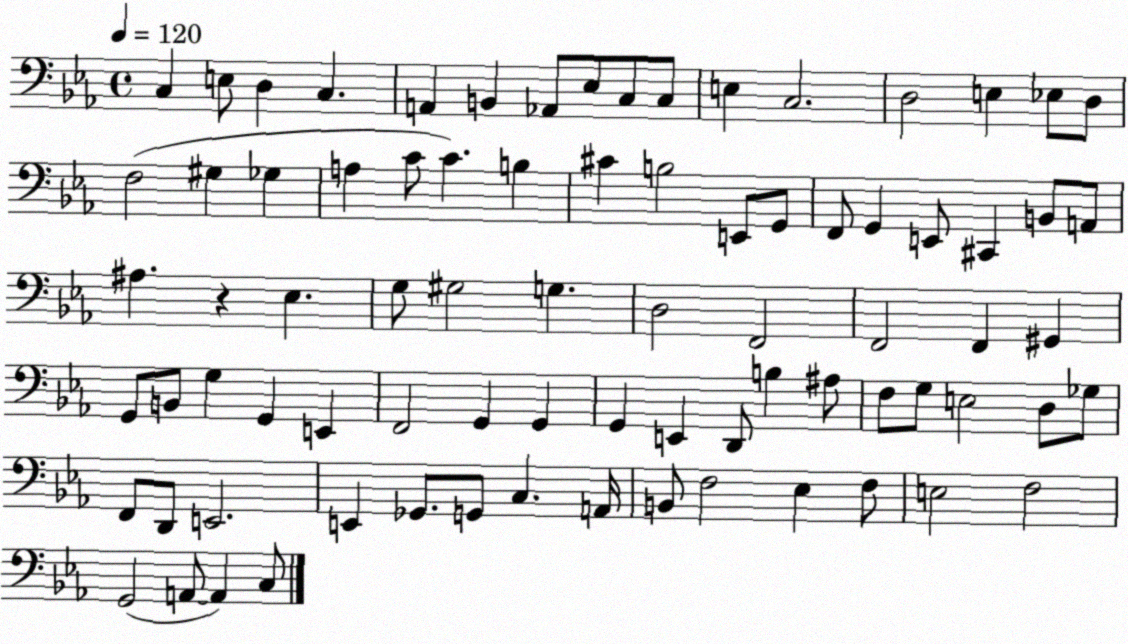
X:1
T:
M:C
L:1/8
Q:1/4=120
K:Eb clef=bass
C,2 =E, D,2 C,3 | =A,,2 =B,,2 _A,, E, C, C, | =E,2 C,6 | D,4 =E,2 _E, D, |
(F,4 ^G,2 _G,2 | =A,2 C C3) =B,2 | ^C2 =B,4 =E,, G,, | F,, G,,2 =E,, ^C,,2 =B,, =A,, |
^A,3 z2 E,3 | G, ^G,4 =G,3 | D,4 F,,4 | F,,4 F,,2 ^G,,2 |
G,, =B,, G,2 G,,2 =E,,2 | F,,4 G,,2 G,,2 | G,,2 =E,,2 D,, =B,2 ^A, | F, G, =E,4 D, _G, |
F,, D,, =E,,6 | =E,,2 _G,,3/2 =G,, C,3 =A,,/2 | =B,, F,4 E,2 F, | =E,4 F,4 |
(G,,4 =A,,- =A,,2) C, |]